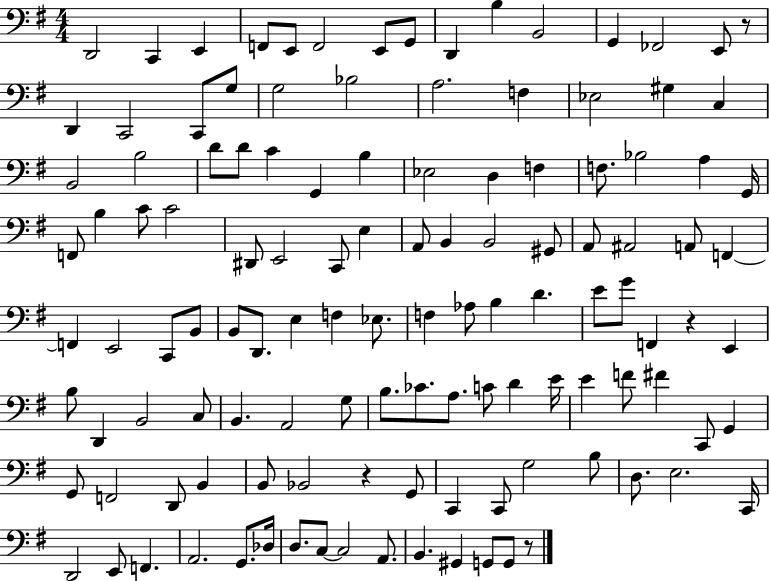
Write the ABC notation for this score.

X:1
T:
M:4/4
L:1/8
K:G clef=bass
D,,4 C,,2 E,,2 | =F,, E,, =F,,4 E,, G,, | D,,2 B,2 B,,4 | G,,2 _F,,4 E,, z |
D,,2 C,,4 C,, G, | G,4 _B,4 | A,6 =F,2 | _E,4 ^G,2 C,2 |
B,,4 B,4 | D D C2 G,,2 B,2 | _E,4 D,2 =F,2 | =F,3/2 _B,4 A,2 G,,/2 |
=F,, B,2 C C4 | ^D,, E,,4 C,, E,2 | A,, B,,2 B,,4 ^G,, | A,, ^A,,4 =A,, =F,,2- |
=F,,2 E,,4 C,, B,, | B,, D,,3/2 E,2 =F,2 _E,3/2 | =F,2 _A, B,2 D3 | E G =F,,2 z2 E,,2 |
B, D,,2 B,,4 C, | B,,3 A,,4 G, | B,3/2 _C3/2 A,3/2 =C D2 E/2 | E2 =F ^F2 C,, G,,2 |
G,, =F,,4 D,, B,,2 | B,, _B,,4 z2 G,, | C,,2 C,, G,4 B, | D,3/2 E,6 C,,/2 |
D,,4 E,, =F,,3 | A,,6 G,,3/2 _D,/2 | D,3/2 C,- C,4 A,,3/2 | B,,3 ^G,,2 =G,, =G,, z |]